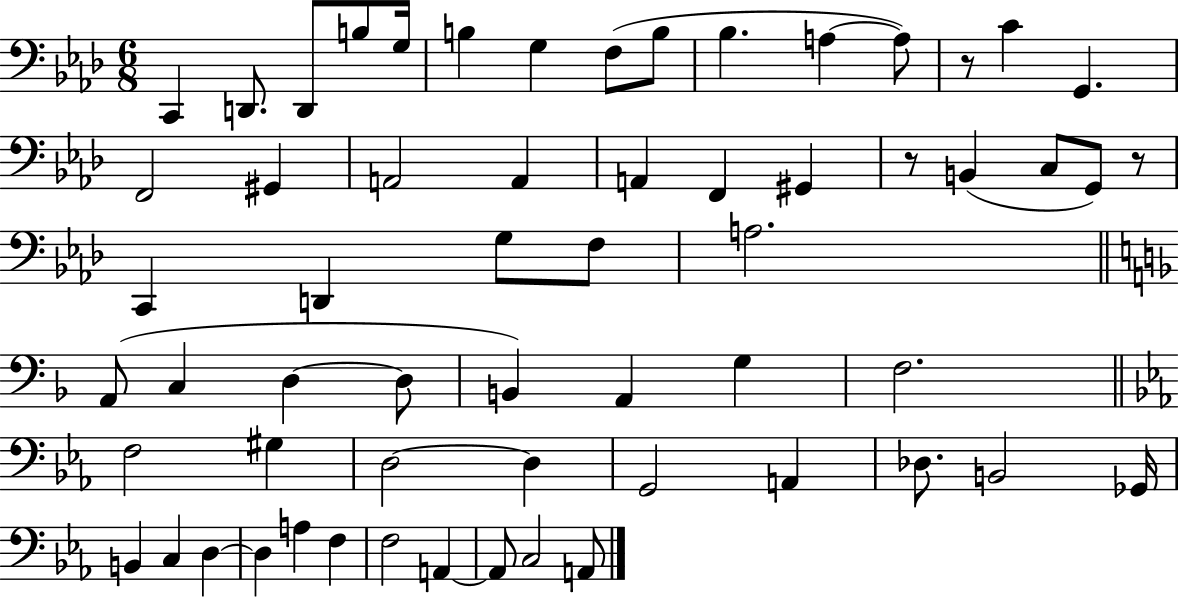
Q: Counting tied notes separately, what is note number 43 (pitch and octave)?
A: A2